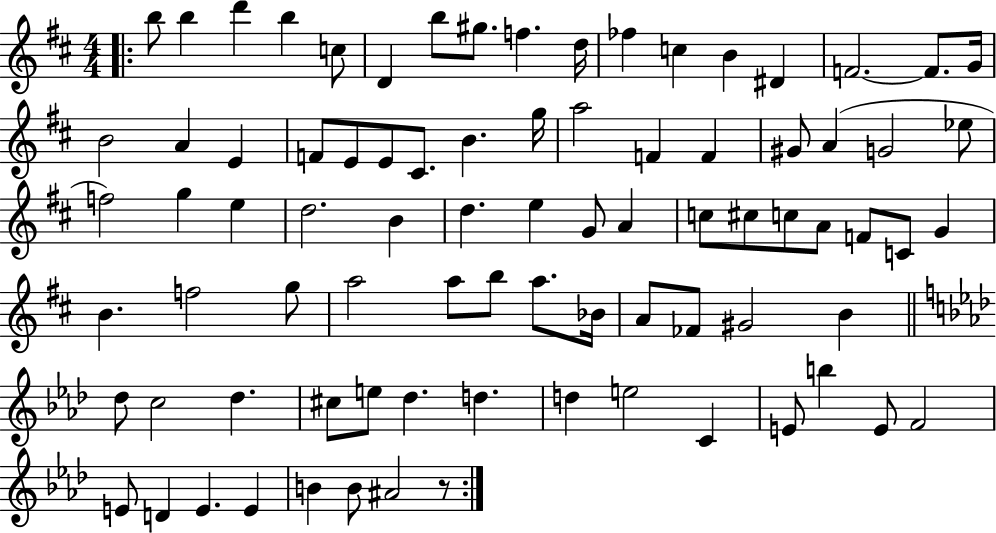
B5/e B5/q D6/q B5/q C5/e D4/q B5/e G#5/e. F5/q. D5/s Fb5/q C5/q B4/q D#4/q F4/h. F4/e. G4/s B4/h A4/q E4/q F4/e E4/e E4/e C#4/e. B4/q. G5/s A5/h F4/q F4/q G#4/e A4/q G4/h Eb5/e F5/h G5/q E5/q D5/h. B4/q D5/q. E5/q G4/e A4/q C5/e C#5/e C5/e A4/e F4/e C4/e G4/q B4/q. F5/h G5/e A5/h A5/e B5/e A5/e. Bb4/s A4/e Fb4/e G#4/h B4/q Db5/e C5/h Db5/q. C#5/e E5/e Db5/q. D5/q. D5/q E5/h C4/q E4/e B5/q E4/e F4/h E4/e D4/q E4/q. E4/q B4/q B4/e A#4/h R/e